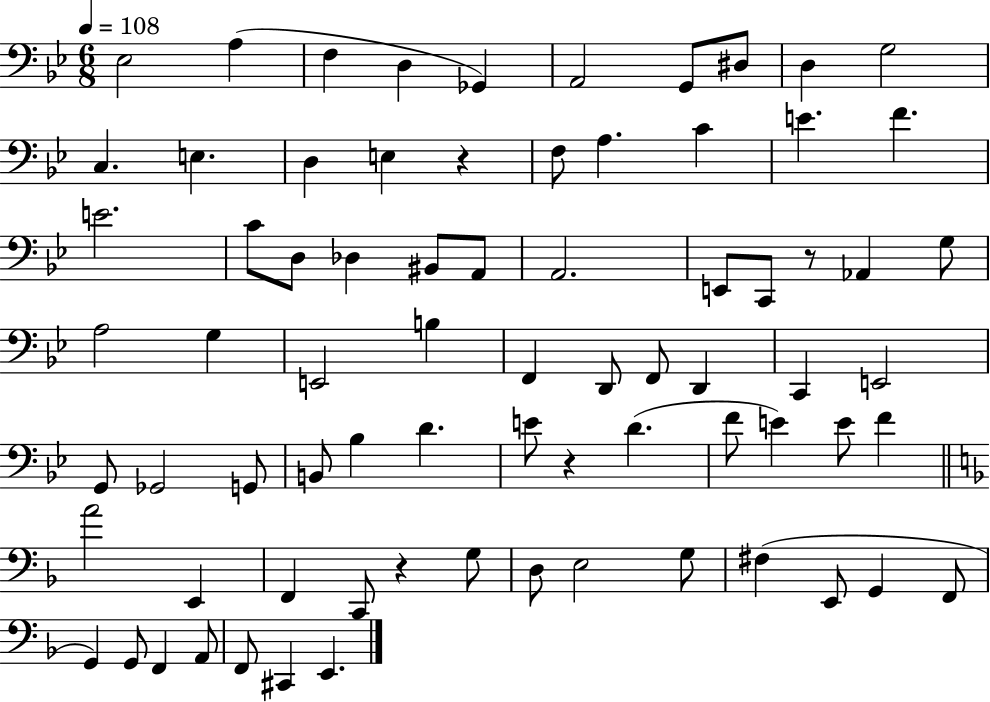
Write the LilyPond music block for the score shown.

{
  \clef bass
  \numericTimeSignature
  \time 6/8
  \key bes \major
  \tempo 4 = 108
  ees2 a4( | f4 d4 ges,4) | a,2 g,8 dis8 | d4 g2 | \break c4. e4. | d4 e4 r4 | f8 a4. c'4 | e'4. f'4. | \break e'2. | c'8 d8 des4 bis,8 a,8 | a,2. | e,8 c,8 r8 aes,4 g8 | \break a2 g4 | e,2 b4 | f,4 d,8 f,8 d,4 | c,4 e,2 | \break g,8 ges,2 g,8 | b,8 bes4 d'4. | e'8 r4 d'4.( | f'8 e'4) e'8 f'4 | \break \bar "||" \break \key f \major a'2 e,4 | f,4 c,8 r4 g8 | d8 e2 g8 | fis4( e,8 g,4 f,8 | \break g,4) g,8 f,4 a,8 | f,8 cis,4 e,4. | \bar "|."
}